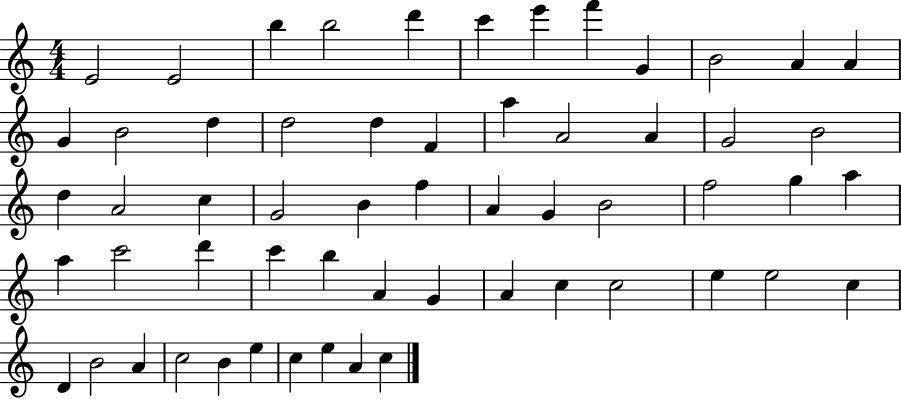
E4/h E4/h B5/q B5/h D6/q C6/q E6/q F6/q G4/q B4/h A4/q A4/q G4/q B4/h D5/q D5/h D5/q F4/q A5/q A4/h A4/q G4/h B4/h D5/q A4/h C5/q G4/h B4/q F5/q A4/q G4/q B4/h F5/h G5/q A5/q A5/q C6/h D6/q C6/q B5/q A4/q G4/q A4/q C5/q C5/h E5/q E5/h C5/q D4/q B4/h A4/q C5/h B4/q E5/q C5/q E5/q A4/q C5/q